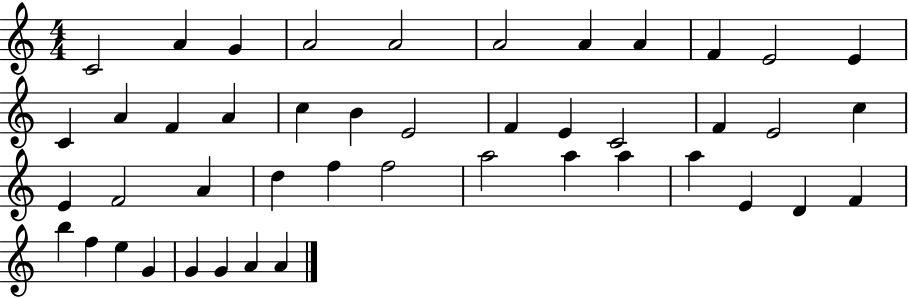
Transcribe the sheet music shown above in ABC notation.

X:1
T:
M:4/4
L:1/8
K:C
C4 A2 G2 | A4 A4 | A4 A2 A2 | F2 E4 E2 |
C2 A2 F2 A2 | c2 B2 E4 | F2 E2 C4 | F2 E4 c2 |
E2 F4 A2 | d2 f2 f4 | a4 a2 a2 | a2 E2 D2 F2 |
b2 f2 e2 G2 | G2 G2 A2 A2 |]